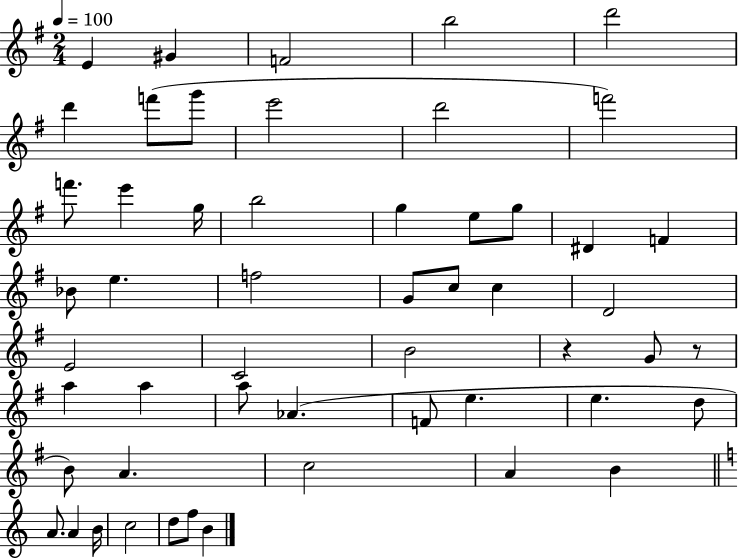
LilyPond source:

{
  \clef treble
  \numericTimeSignature
  \time 2/4
  \key g \major
  \tempo 4 = 100
  e'4 gis'4 | f'2 | b''2 | d'''2 | \break d'''4 f'''8( g'''8 | e'''2 | d'''2 | f'''2) | \break f'''8. e'''4 g''16 | b''2 | g''4 e''8 g''8 | dis'4 f'4 | \break bes'8 e''4. | f''2 | g'8 c''8 c''4 | d'2 | \break e'2 | c'2 | b'2 | r4 g'8 r8 | \break a''4 a''4 | a''8 aes'4.( | f'8 e''4. | e''4. d''8 | \break b'8) a'4. | c''2 | a'4 b'4 | \bar "||" \break \key a \minor a'8. a'4 b'16 | c''2 | d''8 f''8 b'4 | \bar "|."
}